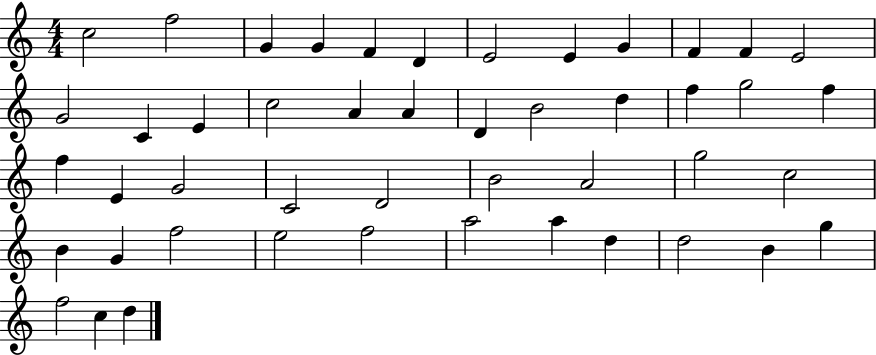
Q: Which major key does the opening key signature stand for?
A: C major